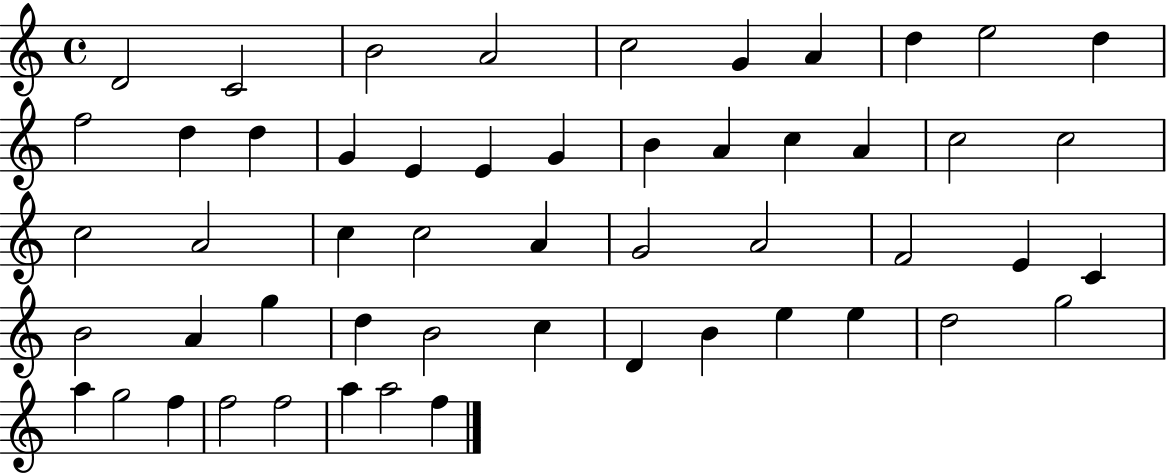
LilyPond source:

{
  \clef treble
  \time 4/4
  \defaultTimeSignature
  \key c \major
  d'2 c'2 | b'2 a'2 | c''2 g'4 a'4 | d''4 e''2 d''4 | \break f''2 d''4 d''4 | g'4 e'4 e'4 g'4 | b'4 a'4 c''4 a'4 | c''2 c''2 | \break c''2 a'2 | c''4 c''2 a'4 | g'2 a'2 | f'2 e'4 c'4 | \break b'2 a'4 g''4 | d''4 b'2 c''4 | d'4 b'4 e''4 e''4 | d''2 g''2 | \break a''4 g''2 f''4 | f''2 f''2 | a''4 a''2 f''4 | \bar "|."
}